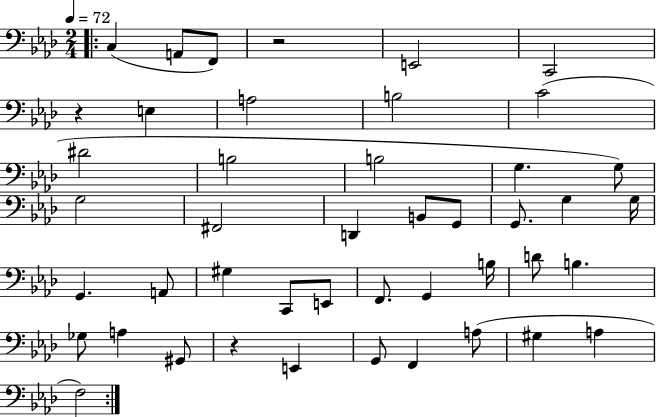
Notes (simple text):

C3/q A2/e F2/e R/h E2/h C2/h R/q E3/q A3/h B3/h C4/h D#4/h B3/h B3/h G3/q. G3/e G3/h F#2/h D2/q B2/e G2/e G2/e. G3/q G3/s G2/q. A2/e G#3/q C2/e E2/e F2/e. G2/q B3/s D4/e B3/q. Gb3/e A3/q G#2/e R/q E2/q G2/e F2/q A3/e G#3/q A3/q F3/h